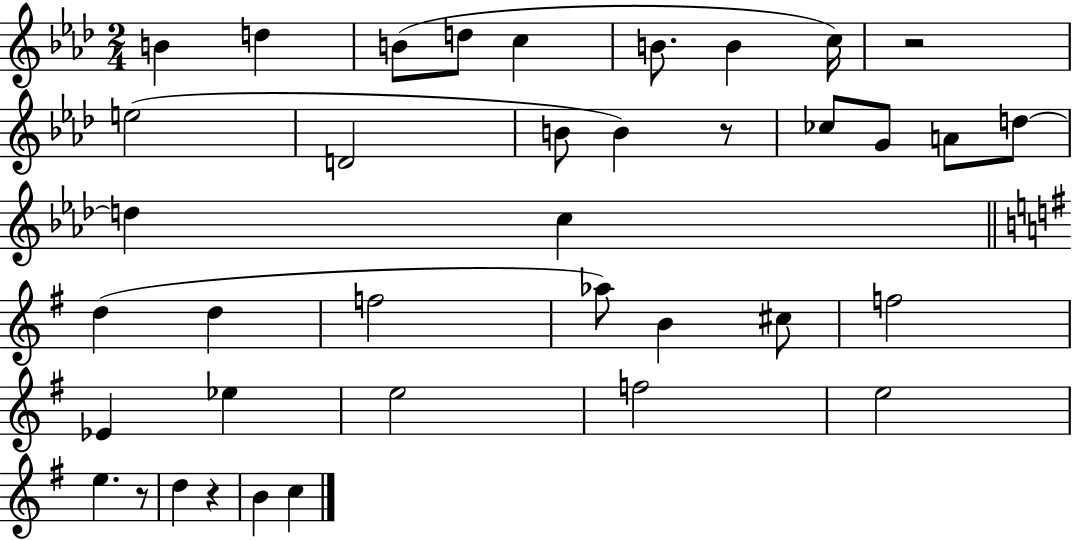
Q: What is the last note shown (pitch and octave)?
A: C5